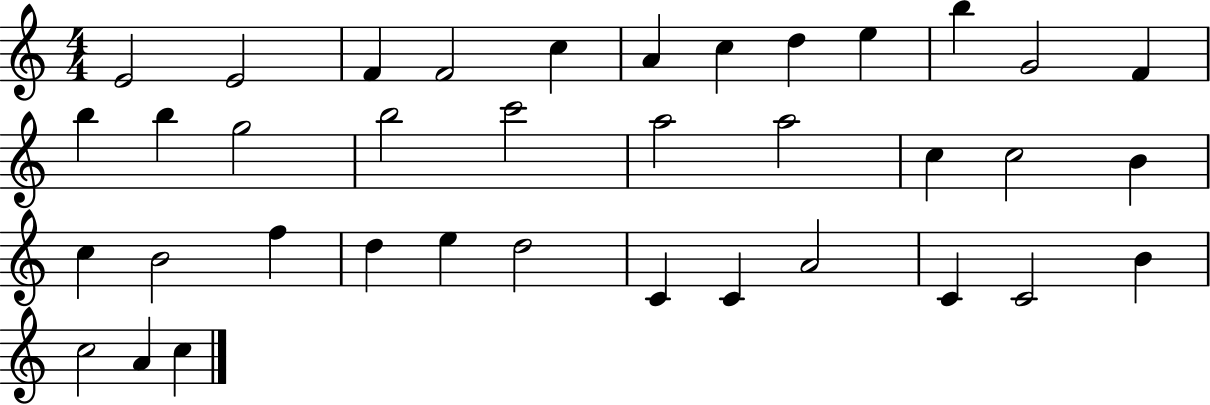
{
  \clef treble
  \numericTimeSignature
  \time 4/4
  \key c \major
  e'2 e'2 | f'4 f'2 c''4 | a'4 c''4 d''4 e''4 | b''4 g'2 f'4 | \break b''4 b''4 g''2 | b''2 c'''2 | a''2 a''2 | c''4 c''2 b'4 | \break c''4 b'2 f''4 | d''4 e''4 d''2 | c'4 c'4 a'2 | c'4 c'2 b'4 | \break c''2 a'4 c''4 | \bar "|."
}